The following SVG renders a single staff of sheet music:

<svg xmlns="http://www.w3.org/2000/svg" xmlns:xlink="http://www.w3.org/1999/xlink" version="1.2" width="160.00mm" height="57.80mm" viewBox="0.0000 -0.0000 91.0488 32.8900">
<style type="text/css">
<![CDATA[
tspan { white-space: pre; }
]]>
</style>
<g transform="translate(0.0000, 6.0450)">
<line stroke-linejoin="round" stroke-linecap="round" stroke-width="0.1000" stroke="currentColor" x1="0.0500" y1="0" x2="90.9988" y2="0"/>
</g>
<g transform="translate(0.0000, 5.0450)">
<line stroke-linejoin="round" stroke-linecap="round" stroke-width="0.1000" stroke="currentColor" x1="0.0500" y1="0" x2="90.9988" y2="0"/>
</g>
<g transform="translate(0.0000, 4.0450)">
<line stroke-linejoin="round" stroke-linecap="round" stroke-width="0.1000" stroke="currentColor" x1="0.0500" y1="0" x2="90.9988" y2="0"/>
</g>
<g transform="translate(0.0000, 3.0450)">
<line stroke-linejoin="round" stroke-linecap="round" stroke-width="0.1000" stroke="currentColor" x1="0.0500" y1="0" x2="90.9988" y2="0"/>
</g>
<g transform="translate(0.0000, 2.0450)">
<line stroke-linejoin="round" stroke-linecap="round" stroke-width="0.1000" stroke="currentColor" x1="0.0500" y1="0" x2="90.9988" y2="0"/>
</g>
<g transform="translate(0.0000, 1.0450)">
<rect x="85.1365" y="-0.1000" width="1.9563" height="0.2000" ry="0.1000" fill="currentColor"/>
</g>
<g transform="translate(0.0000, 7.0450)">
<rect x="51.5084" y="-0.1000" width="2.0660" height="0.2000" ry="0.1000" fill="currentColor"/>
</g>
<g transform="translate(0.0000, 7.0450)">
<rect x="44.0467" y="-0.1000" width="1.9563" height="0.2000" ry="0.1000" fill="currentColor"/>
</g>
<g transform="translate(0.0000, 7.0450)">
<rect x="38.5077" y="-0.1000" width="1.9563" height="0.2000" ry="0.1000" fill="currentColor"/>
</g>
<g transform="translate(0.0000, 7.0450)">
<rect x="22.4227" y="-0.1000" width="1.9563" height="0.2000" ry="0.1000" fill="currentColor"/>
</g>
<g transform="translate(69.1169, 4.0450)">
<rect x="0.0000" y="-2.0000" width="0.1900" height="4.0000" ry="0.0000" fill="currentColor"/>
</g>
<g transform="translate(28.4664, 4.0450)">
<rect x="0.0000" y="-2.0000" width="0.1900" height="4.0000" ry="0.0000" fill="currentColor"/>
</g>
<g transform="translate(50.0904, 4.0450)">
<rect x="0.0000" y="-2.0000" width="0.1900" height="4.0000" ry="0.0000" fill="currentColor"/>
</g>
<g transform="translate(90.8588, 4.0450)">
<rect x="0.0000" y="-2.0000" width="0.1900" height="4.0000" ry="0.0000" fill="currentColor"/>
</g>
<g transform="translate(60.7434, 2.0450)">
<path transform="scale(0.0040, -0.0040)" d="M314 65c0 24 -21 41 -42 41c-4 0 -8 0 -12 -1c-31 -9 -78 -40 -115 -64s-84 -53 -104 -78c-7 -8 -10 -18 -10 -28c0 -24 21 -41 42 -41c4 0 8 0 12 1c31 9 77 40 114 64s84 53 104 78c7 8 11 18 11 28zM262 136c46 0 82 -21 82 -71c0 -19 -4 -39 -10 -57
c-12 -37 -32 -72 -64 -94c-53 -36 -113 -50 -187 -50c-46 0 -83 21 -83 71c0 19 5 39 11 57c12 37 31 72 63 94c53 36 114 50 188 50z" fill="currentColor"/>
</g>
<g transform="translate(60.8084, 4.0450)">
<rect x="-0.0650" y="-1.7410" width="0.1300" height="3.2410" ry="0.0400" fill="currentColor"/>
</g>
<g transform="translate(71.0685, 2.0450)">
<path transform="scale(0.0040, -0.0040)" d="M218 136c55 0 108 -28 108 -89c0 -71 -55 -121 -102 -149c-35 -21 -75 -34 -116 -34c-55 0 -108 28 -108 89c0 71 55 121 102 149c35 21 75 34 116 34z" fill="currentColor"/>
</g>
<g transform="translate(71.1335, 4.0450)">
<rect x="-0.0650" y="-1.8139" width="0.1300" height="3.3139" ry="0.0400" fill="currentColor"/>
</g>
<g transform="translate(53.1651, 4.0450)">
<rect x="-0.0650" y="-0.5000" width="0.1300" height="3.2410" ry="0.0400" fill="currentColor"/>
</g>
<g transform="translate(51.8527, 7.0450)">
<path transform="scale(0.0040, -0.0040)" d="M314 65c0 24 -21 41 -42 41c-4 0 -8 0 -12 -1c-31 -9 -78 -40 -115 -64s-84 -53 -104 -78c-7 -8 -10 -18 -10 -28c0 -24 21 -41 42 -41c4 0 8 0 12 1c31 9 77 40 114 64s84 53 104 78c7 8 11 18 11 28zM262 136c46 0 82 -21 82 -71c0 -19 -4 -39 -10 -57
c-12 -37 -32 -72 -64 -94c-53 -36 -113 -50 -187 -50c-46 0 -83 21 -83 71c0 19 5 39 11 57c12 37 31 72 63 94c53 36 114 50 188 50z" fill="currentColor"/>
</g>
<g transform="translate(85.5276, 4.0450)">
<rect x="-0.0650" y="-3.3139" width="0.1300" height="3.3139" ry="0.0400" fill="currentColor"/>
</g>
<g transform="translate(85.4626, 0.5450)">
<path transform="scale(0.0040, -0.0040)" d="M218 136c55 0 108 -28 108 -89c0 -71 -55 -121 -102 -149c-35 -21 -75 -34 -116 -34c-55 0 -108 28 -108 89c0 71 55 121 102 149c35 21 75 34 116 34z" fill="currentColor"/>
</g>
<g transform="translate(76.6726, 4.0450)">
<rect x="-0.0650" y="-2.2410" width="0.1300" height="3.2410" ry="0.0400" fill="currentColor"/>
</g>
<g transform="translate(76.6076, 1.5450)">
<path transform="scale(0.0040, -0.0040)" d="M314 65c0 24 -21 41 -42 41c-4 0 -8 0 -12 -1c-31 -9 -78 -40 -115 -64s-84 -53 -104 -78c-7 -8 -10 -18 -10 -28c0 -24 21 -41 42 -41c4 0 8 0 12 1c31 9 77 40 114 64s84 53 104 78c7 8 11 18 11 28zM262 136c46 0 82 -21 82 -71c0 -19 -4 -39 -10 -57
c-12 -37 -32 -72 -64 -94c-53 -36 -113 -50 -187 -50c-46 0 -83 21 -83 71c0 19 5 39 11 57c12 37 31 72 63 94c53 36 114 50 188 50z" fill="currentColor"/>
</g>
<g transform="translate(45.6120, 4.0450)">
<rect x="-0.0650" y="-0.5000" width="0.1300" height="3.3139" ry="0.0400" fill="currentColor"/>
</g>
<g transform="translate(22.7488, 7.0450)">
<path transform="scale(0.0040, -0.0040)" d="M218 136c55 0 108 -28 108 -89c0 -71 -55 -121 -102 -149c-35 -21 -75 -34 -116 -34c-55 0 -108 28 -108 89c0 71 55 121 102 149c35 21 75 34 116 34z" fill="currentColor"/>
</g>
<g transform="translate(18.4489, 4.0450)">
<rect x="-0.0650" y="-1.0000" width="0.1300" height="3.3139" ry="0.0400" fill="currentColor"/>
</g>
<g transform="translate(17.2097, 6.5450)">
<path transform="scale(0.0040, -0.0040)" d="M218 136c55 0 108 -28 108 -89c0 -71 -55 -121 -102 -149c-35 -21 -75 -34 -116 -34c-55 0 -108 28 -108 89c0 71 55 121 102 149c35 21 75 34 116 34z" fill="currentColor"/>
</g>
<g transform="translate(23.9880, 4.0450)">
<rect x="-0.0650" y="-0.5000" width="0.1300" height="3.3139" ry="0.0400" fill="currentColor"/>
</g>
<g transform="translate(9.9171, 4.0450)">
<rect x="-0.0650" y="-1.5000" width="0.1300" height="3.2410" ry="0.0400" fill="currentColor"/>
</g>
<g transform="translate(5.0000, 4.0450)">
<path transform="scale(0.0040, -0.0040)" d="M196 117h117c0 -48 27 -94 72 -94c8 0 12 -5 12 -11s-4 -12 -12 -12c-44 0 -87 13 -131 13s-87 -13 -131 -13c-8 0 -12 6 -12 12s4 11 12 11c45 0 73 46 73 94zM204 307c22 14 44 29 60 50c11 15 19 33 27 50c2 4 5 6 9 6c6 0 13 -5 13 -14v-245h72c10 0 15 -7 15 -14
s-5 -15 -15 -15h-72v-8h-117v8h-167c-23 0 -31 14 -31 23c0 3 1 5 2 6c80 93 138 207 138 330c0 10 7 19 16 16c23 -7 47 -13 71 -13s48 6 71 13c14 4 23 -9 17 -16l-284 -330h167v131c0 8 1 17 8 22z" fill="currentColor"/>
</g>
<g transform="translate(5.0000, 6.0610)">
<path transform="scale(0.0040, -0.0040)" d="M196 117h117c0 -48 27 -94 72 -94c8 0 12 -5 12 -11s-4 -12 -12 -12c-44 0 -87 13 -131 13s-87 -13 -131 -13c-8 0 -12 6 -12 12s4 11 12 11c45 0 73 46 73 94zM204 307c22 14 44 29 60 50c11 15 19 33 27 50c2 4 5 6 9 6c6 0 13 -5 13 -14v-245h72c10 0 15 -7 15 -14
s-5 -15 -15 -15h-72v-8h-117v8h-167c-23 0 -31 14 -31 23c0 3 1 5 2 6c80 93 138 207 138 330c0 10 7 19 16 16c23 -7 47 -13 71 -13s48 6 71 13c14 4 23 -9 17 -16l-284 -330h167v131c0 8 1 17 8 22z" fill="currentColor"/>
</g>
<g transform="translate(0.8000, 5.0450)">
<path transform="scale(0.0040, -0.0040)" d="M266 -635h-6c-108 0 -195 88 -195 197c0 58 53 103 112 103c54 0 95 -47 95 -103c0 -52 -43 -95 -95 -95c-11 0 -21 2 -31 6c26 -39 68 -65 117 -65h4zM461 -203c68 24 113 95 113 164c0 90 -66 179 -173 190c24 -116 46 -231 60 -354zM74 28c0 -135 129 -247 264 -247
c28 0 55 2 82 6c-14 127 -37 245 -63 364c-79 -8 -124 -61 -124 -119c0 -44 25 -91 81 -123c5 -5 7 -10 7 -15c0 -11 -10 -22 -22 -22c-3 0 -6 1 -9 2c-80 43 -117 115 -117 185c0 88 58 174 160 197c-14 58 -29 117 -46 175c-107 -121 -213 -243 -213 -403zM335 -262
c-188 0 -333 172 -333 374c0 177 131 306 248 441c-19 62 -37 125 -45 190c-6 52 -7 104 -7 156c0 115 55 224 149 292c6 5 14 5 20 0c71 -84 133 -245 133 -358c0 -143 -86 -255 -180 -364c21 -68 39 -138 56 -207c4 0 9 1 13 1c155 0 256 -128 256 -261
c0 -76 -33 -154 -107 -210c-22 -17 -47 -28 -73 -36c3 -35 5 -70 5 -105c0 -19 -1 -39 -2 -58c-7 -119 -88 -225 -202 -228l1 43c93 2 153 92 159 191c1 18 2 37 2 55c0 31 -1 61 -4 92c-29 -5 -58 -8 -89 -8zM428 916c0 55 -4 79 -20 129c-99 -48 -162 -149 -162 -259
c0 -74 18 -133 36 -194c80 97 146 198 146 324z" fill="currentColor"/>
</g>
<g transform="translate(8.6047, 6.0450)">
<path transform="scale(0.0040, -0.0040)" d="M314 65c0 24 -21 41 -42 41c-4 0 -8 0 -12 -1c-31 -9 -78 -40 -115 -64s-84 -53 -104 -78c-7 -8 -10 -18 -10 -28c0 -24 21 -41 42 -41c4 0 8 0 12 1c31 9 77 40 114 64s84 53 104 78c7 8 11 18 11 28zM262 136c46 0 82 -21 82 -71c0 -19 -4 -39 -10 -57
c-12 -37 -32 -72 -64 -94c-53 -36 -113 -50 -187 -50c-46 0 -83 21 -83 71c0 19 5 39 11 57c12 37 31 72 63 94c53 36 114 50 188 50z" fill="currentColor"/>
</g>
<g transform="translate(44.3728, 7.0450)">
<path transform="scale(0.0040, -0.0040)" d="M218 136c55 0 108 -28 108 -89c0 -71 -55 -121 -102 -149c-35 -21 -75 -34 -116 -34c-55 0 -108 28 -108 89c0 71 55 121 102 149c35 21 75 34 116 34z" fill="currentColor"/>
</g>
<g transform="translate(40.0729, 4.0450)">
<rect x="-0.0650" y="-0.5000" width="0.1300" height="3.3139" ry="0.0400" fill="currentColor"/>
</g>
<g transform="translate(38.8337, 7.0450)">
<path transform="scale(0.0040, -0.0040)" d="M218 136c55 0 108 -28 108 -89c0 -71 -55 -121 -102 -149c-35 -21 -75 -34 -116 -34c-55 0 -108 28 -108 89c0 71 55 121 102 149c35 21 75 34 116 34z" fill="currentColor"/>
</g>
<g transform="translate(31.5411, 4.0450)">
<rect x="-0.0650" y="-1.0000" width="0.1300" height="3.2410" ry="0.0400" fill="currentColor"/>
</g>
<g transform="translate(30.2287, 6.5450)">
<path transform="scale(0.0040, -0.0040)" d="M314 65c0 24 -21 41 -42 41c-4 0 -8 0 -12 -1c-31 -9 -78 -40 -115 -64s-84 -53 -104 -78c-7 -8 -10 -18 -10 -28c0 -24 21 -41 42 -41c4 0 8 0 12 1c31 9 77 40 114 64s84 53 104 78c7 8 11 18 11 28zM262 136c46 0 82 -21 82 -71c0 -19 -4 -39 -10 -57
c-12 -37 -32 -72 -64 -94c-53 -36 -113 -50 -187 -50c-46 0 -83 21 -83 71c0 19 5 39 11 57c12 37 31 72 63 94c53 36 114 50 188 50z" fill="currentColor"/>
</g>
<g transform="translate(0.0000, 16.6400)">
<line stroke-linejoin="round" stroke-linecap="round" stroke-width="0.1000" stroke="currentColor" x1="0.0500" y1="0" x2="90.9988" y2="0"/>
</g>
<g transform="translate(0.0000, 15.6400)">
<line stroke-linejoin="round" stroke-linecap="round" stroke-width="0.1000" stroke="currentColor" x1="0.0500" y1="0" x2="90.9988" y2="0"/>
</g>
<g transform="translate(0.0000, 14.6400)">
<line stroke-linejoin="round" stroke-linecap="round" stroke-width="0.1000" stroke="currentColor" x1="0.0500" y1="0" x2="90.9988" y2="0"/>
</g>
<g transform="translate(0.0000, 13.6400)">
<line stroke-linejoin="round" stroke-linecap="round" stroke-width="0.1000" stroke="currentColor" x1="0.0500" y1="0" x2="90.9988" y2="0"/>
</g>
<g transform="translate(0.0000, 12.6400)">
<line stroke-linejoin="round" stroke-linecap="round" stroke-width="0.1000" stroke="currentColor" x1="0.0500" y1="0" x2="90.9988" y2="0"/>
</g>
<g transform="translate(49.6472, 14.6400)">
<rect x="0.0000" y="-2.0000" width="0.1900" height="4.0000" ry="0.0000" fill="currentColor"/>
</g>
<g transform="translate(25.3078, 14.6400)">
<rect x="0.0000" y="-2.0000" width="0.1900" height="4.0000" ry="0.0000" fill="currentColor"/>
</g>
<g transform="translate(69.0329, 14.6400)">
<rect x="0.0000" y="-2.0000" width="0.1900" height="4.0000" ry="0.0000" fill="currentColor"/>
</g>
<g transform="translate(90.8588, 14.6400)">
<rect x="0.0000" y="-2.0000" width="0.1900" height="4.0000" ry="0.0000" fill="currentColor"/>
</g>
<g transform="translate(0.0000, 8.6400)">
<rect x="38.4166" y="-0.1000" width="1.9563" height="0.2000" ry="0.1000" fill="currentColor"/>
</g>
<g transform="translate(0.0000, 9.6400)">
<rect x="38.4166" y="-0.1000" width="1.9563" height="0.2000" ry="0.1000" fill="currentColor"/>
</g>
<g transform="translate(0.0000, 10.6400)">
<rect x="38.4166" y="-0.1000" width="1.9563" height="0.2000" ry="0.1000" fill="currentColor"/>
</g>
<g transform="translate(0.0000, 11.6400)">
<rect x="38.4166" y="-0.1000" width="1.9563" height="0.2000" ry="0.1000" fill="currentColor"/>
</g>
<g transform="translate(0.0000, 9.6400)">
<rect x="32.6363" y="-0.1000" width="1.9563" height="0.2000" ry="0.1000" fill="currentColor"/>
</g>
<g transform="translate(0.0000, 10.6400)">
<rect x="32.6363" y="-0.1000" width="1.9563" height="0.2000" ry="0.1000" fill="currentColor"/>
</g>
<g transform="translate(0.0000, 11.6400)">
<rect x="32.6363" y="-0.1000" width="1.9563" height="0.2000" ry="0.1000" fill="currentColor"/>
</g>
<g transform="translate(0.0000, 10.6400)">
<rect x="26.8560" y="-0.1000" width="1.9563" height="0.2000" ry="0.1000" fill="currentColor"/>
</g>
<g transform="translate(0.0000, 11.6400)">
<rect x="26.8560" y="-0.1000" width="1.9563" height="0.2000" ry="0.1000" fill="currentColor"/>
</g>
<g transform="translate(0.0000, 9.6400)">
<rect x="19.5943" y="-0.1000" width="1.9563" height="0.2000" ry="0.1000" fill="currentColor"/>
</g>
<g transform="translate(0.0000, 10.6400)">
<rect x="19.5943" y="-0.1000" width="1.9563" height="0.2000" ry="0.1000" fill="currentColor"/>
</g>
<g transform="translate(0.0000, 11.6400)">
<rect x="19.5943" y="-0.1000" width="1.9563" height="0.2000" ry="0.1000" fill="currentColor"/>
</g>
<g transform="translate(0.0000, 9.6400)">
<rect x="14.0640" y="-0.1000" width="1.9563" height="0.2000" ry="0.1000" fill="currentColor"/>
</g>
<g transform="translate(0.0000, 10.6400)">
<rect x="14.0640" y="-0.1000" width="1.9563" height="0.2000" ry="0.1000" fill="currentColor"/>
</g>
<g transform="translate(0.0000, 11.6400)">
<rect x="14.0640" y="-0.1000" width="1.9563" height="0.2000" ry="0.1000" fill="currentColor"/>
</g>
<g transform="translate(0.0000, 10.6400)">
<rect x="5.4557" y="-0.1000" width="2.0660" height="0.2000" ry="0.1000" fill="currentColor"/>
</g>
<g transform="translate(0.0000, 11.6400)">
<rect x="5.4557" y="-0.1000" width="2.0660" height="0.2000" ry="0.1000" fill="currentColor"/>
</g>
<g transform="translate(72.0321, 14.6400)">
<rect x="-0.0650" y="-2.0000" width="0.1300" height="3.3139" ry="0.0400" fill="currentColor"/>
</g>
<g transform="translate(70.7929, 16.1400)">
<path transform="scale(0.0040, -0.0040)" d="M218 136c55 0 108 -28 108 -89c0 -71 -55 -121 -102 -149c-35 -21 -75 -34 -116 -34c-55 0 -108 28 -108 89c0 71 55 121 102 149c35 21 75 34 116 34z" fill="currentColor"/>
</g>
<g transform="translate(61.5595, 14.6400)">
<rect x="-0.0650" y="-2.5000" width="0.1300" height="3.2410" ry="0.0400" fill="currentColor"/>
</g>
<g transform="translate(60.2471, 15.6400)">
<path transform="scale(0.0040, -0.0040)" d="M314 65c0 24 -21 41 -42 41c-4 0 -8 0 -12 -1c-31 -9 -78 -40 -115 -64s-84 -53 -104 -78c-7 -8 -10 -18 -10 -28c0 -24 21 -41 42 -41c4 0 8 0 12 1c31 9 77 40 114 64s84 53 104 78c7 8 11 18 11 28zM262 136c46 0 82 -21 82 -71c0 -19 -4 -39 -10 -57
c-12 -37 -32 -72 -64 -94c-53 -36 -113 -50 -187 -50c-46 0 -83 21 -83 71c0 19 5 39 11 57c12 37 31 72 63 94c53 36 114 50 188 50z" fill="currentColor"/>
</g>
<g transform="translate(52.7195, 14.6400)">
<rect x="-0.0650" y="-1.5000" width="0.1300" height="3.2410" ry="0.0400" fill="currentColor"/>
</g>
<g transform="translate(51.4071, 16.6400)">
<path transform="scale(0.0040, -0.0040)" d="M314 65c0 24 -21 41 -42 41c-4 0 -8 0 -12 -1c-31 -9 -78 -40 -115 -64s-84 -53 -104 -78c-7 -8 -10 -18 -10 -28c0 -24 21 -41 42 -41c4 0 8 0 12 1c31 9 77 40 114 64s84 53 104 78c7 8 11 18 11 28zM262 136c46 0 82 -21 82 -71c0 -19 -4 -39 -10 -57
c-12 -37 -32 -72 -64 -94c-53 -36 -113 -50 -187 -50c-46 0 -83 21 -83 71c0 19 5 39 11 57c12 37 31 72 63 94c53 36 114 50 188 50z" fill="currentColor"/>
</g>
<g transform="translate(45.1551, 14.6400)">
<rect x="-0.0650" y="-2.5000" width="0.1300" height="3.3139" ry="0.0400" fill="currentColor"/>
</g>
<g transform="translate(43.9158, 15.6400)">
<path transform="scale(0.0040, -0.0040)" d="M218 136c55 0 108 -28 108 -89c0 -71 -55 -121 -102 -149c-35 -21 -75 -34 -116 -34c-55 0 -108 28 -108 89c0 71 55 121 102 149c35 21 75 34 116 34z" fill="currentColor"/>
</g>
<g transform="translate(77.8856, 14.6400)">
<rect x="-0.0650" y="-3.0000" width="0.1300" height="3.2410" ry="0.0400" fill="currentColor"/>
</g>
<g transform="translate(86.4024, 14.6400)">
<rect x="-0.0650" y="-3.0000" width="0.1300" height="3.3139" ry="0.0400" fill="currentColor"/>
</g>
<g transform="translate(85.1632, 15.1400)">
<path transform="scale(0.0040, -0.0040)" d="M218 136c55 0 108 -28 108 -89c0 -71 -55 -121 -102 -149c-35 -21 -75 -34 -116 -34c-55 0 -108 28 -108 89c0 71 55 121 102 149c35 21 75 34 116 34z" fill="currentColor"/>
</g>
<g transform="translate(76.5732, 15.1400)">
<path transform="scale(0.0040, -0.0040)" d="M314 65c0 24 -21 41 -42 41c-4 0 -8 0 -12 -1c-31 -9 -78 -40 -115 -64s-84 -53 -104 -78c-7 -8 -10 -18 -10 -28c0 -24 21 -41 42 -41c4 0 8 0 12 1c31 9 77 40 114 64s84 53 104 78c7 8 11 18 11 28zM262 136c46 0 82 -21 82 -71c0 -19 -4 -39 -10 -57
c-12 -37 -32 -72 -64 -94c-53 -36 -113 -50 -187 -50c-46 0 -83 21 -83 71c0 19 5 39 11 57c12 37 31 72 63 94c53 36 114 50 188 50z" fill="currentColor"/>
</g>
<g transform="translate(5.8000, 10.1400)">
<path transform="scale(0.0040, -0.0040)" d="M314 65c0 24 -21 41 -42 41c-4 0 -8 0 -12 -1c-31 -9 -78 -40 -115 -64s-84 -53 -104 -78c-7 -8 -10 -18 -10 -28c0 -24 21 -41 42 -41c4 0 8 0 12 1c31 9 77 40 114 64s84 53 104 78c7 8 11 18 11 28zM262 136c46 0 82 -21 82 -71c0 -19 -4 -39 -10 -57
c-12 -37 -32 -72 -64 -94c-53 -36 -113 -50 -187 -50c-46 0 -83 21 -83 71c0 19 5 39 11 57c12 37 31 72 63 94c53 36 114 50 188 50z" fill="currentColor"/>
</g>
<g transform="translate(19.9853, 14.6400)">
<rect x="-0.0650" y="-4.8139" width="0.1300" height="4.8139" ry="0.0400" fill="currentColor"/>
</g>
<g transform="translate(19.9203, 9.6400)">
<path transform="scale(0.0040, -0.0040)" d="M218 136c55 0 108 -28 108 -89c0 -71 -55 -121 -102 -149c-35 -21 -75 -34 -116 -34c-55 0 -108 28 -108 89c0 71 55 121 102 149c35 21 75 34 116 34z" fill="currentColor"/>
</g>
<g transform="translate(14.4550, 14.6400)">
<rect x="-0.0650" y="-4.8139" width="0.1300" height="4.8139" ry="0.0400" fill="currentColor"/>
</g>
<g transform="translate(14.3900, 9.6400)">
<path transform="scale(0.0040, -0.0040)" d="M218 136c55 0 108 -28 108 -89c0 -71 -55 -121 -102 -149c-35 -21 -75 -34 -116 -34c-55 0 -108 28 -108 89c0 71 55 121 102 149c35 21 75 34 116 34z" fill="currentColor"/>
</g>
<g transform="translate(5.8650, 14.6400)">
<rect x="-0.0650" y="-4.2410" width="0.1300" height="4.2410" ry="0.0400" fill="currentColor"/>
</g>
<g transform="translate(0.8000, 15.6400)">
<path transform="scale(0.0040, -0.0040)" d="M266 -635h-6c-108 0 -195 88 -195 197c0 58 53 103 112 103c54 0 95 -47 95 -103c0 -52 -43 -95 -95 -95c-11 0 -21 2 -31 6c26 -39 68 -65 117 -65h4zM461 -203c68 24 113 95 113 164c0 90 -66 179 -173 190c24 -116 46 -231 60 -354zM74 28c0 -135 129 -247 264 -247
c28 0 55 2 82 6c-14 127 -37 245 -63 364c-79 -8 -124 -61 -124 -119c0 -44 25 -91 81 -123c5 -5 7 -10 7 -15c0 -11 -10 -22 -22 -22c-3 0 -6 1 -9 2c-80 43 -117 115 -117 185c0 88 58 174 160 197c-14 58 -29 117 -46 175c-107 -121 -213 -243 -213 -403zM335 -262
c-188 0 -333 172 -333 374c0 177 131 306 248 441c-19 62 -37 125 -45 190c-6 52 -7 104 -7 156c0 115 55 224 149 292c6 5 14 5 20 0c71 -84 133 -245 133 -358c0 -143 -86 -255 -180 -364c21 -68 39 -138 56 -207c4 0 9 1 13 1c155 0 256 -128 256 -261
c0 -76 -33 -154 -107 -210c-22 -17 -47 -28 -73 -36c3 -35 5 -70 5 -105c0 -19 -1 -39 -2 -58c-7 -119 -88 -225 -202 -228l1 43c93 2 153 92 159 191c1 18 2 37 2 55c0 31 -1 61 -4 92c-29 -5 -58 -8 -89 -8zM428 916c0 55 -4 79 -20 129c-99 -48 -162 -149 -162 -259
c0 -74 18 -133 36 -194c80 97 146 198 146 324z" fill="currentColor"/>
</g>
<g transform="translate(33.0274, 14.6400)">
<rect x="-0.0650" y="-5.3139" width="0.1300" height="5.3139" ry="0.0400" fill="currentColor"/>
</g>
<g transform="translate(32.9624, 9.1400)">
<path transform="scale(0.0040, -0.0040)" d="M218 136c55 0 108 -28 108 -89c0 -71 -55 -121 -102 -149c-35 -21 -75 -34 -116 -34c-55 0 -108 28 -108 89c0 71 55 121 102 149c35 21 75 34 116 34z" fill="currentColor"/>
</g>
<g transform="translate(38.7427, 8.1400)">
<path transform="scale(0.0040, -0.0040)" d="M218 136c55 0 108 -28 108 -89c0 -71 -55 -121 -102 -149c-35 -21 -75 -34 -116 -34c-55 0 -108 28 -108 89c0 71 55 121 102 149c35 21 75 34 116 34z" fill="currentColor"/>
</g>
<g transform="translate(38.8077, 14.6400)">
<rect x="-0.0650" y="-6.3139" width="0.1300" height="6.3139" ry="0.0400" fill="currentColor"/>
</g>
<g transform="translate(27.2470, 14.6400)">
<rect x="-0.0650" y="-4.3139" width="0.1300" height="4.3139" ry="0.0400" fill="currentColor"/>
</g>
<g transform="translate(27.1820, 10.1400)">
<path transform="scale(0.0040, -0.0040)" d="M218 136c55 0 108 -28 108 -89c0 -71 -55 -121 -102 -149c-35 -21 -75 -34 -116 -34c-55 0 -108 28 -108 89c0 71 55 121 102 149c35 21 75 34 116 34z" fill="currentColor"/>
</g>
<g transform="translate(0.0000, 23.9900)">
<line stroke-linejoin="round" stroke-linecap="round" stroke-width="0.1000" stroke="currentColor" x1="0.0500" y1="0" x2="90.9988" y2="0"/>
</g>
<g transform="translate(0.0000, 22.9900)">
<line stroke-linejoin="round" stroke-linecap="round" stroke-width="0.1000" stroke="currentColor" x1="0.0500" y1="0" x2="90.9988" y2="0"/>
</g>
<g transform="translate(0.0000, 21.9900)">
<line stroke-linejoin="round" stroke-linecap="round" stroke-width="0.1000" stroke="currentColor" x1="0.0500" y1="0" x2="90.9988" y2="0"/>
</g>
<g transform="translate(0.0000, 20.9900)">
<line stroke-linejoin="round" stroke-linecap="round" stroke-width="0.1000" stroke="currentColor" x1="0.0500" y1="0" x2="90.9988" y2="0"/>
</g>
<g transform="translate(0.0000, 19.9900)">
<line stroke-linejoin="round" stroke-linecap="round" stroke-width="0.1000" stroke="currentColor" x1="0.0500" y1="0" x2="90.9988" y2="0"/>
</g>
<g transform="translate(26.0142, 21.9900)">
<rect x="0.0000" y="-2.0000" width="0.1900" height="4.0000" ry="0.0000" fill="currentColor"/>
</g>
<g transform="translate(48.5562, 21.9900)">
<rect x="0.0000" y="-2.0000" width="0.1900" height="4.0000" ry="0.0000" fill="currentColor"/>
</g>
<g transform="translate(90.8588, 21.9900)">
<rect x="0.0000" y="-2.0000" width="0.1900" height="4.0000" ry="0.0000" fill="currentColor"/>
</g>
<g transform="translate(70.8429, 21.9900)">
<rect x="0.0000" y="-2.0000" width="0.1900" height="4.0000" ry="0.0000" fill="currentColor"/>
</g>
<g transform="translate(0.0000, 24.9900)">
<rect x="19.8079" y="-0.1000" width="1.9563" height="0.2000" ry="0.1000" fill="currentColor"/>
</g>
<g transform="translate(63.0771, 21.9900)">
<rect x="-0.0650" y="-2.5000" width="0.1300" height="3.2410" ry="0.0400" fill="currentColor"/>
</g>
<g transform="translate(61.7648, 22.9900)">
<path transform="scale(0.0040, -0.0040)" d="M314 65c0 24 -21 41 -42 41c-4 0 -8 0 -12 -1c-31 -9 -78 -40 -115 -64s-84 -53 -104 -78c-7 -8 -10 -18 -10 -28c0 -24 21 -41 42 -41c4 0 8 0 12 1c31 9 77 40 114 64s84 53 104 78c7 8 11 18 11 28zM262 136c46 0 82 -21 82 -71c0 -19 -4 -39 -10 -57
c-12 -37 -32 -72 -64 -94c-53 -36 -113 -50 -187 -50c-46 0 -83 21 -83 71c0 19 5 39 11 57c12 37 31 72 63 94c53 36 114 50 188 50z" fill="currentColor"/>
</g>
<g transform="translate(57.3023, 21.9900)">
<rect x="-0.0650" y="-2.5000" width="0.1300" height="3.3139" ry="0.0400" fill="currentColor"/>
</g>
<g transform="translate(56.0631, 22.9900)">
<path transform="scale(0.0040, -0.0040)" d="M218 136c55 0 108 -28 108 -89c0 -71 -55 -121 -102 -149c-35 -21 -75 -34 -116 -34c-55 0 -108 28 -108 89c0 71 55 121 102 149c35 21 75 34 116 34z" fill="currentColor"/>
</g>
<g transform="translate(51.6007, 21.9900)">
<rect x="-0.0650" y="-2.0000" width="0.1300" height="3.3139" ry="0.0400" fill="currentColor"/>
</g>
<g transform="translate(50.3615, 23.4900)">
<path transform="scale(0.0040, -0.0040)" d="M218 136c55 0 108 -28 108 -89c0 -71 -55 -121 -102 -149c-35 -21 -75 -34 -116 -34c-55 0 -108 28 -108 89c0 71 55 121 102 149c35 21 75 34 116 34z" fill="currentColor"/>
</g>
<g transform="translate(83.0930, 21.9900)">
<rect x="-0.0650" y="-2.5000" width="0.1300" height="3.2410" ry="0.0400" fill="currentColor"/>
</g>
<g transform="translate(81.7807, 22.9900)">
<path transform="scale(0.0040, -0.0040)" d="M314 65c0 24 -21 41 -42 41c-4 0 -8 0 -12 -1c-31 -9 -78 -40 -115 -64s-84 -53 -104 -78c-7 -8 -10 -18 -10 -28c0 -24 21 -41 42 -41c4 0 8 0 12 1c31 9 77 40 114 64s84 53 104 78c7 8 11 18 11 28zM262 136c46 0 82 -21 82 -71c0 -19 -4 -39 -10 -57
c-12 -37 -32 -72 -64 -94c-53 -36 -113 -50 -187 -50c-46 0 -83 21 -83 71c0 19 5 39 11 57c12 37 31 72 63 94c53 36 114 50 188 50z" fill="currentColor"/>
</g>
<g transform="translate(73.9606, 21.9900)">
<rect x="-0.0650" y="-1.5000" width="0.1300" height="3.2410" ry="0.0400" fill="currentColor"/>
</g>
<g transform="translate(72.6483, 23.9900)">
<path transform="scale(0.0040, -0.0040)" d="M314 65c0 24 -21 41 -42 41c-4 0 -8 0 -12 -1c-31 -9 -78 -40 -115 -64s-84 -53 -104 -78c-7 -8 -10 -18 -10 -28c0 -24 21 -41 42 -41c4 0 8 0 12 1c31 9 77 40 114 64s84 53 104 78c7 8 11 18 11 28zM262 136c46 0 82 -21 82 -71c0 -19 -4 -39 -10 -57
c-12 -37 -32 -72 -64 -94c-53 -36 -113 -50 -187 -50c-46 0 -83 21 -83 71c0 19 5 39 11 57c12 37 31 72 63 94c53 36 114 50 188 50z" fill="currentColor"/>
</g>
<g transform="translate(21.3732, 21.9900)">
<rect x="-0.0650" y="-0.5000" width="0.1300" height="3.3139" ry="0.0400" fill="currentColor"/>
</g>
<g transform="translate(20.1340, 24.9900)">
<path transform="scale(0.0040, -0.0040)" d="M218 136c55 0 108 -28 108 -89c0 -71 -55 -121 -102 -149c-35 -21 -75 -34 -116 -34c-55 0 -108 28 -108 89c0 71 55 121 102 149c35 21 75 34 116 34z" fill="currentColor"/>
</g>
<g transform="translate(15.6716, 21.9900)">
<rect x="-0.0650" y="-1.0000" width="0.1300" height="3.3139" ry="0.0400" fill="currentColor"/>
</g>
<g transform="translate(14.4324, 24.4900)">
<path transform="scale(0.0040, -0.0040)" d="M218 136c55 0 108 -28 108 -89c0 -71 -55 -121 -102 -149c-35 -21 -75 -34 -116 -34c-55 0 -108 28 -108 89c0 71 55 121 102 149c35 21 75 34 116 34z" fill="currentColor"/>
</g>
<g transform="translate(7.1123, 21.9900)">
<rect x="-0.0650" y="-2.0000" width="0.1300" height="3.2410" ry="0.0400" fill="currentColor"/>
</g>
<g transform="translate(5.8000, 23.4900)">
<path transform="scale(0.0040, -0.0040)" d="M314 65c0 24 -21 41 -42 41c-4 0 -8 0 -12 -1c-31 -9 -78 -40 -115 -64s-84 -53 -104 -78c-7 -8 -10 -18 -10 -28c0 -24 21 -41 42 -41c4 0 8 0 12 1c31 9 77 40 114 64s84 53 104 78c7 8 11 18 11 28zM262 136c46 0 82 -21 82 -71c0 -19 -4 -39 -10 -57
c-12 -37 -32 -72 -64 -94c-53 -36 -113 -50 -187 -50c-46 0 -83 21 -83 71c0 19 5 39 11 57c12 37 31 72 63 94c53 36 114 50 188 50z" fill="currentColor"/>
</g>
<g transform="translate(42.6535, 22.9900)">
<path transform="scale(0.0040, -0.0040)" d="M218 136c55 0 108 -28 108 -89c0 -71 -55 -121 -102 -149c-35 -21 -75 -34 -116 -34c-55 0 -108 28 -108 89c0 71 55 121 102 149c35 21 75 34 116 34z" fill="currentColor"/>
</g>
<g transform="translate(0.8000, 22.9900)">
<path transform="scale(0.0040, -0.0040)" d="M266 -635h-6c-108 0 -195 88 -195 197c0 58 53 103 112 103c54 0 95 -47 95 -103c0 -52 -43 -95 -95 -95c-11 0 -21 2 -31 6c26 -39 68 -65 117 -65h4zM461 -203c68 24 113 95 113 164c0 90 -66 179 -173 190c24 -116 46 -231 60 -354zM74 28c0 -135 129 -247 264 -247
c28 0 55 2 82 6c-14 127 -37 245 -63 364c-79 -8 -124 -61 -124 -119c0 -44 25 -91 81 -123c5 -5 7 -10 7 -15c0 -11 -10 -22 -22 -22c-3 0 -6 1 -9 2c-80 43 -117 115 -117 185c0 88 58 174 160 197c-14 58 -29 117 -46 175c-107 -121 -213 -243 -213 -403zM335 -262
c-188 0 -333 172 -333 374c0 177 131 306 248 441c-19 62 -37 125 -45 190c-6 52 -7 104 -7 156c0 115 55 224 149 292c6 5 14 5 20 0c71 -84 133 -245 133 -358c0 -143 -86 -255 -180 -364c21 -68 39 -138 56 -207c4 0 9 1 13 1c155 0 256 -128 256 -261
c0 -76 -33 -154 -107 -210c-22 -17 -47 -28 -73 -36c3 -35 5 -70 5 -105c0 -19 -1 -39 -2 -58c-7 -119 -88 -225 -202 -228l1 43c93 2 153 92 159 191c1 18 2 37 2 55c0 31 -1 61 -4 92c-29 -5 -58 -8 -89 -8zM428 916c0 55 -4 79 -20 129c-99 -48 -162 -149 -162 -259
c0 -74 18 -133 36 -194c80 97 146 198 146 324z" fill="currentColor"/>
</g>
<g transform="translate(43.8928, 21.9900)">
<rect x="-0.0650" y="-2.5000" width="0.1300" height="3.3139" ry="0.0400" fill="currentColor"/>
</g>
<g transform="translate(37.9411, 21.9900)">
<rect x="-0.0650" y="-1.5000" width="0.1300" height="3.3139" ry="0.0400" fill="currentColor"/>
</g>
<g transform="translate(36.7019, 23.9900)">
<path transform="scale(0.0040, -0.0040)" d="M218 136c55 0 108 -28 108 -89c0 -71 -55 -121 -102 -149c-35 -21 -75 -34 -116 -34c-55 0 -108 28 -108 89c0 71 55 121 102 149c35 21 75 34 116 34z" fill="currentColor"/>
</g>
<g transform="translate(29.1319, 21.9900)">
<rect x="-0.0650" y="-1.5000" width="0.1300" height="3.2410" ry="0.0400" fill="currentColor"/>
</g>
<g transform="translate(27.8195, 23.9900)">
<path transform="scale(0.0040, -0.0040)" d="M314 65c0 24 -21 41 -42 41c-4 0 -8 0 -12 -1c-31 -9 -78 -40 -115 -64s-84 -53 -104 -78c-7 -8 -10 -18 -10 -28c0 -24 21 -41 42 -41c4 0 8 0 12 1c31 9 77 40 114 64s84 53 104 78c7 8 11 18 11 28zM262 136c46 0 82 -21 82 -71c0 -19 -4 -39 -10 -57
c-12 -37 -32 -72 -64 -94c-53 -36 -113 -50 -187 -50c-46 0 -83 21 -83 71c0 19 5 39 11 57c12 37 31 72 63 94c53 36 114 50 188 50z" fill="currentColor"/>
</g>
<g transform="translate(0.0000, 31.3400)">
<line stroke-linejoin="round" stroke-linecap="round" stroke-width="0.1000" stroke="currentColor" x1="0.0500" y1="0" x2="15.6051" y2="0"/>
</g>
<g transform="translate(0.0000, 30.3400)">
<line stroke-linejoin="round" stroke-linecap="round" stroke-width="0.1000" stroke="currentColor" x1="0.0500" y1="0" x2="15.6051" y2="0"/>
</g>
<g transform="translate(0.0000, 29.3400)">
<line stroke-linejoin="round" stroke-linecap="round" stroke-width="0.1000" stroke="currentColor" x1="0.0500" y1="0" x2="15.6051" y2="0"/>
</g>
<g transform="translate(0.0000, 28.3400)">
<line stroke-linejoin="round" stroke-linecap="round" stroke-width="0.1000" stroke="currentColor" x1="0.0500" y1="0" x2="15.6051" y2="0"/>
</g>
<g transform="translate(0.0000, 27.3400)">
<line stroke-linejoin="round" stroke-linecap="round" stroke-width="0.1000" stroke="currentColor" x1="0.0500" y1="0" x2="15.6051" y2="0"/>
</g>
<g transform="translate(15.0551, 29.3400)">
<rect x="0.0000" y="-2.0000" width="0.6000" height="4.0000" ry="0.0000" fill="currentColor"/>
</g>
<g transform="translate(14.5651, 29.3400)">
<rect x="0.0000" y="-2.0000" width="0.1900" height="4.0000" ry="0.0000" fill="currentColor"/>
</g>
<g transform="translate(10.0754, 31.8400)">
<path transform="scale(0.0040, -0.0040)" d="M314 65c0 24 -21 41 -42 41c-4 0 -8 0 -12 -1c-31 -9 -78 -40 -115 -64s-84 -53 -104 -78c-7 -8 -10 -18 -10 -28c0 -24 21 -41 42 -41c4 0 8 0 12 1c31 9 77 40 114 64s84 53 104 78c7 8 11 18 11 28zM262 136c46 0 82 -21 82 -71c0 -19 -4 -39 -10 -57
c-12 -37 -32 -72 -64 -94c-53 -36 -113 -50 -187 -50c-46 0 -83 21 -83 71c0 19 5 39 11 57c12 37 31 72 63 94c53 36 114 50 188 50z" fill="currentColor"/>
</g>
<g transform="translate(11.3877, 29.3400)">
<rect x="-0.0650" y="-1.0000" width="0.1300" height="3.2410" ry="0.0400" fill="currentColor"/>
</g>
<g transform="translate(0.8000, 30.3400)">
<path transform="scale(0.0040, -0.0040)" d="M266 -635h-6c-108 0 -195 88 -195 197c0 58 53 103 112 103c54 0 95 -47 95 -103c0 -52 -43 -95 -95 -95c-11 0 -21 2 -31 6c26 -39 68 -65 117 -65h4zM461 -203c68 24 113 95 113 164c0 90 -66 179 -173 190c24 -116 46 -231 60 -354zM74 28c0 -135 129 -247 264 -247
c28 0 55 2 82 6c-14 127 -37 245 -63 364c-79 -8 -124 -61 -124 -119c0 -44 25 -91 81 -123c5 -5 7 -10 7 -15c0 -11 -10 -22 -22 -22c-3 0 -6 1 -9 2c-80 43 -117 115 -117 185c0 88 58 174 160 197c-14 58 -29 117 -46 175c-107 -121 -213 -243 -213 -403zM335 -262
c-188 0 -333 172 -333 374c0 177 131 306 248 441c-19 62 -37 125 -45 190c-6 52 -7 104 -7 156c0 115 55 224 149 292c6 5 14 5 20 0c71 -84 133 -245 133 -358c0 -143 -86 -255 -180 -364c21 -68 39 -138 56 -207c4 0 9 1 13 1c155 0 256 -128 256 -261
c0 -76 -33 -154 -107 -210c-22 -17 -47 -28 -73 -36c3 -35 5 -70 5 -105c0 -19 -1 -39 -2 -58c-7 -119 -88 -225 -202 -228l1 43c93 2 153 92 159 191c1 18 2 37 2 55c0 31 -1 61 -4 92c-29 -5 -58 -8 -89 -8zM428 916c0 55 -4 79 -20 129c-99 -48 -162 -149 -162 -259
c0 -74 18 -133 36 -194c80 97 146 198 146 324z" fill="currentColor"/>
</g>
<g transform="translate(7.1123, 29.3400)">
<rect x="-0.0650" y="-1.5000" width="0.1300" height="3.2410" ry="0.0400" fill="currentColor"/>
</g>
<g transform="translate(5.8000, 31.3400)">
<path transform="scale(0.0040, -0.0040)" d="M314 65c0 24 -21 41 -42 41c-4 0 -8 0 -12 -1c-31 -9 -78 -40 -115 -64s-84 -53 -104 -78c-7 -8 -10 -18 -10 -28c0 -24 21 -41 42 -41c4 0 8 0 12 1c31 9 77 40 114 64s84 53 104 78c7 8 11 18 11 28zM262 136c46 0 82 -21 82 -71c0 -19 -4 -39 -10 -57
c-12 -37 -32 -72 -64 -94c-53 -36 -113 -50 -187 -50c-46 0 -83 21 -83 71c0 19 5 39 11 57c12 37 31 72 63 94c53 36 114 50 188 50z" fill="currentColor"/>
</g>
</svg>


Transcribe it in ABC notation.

X:1
T:
M:4/4
L:1/8
K:C
E4 D2 C2 | D4 C2 C2 | C4 f4 | f2 g4 b2 |
d'4 e'2 e'2 | d'2 f'2 a'2 G2 | E4 G4 | F2 A4 A2 |
F4 D2 C2 | E4 E2 G2 | F2 G2 G4 | E4 G4 |
E4 D4 |]